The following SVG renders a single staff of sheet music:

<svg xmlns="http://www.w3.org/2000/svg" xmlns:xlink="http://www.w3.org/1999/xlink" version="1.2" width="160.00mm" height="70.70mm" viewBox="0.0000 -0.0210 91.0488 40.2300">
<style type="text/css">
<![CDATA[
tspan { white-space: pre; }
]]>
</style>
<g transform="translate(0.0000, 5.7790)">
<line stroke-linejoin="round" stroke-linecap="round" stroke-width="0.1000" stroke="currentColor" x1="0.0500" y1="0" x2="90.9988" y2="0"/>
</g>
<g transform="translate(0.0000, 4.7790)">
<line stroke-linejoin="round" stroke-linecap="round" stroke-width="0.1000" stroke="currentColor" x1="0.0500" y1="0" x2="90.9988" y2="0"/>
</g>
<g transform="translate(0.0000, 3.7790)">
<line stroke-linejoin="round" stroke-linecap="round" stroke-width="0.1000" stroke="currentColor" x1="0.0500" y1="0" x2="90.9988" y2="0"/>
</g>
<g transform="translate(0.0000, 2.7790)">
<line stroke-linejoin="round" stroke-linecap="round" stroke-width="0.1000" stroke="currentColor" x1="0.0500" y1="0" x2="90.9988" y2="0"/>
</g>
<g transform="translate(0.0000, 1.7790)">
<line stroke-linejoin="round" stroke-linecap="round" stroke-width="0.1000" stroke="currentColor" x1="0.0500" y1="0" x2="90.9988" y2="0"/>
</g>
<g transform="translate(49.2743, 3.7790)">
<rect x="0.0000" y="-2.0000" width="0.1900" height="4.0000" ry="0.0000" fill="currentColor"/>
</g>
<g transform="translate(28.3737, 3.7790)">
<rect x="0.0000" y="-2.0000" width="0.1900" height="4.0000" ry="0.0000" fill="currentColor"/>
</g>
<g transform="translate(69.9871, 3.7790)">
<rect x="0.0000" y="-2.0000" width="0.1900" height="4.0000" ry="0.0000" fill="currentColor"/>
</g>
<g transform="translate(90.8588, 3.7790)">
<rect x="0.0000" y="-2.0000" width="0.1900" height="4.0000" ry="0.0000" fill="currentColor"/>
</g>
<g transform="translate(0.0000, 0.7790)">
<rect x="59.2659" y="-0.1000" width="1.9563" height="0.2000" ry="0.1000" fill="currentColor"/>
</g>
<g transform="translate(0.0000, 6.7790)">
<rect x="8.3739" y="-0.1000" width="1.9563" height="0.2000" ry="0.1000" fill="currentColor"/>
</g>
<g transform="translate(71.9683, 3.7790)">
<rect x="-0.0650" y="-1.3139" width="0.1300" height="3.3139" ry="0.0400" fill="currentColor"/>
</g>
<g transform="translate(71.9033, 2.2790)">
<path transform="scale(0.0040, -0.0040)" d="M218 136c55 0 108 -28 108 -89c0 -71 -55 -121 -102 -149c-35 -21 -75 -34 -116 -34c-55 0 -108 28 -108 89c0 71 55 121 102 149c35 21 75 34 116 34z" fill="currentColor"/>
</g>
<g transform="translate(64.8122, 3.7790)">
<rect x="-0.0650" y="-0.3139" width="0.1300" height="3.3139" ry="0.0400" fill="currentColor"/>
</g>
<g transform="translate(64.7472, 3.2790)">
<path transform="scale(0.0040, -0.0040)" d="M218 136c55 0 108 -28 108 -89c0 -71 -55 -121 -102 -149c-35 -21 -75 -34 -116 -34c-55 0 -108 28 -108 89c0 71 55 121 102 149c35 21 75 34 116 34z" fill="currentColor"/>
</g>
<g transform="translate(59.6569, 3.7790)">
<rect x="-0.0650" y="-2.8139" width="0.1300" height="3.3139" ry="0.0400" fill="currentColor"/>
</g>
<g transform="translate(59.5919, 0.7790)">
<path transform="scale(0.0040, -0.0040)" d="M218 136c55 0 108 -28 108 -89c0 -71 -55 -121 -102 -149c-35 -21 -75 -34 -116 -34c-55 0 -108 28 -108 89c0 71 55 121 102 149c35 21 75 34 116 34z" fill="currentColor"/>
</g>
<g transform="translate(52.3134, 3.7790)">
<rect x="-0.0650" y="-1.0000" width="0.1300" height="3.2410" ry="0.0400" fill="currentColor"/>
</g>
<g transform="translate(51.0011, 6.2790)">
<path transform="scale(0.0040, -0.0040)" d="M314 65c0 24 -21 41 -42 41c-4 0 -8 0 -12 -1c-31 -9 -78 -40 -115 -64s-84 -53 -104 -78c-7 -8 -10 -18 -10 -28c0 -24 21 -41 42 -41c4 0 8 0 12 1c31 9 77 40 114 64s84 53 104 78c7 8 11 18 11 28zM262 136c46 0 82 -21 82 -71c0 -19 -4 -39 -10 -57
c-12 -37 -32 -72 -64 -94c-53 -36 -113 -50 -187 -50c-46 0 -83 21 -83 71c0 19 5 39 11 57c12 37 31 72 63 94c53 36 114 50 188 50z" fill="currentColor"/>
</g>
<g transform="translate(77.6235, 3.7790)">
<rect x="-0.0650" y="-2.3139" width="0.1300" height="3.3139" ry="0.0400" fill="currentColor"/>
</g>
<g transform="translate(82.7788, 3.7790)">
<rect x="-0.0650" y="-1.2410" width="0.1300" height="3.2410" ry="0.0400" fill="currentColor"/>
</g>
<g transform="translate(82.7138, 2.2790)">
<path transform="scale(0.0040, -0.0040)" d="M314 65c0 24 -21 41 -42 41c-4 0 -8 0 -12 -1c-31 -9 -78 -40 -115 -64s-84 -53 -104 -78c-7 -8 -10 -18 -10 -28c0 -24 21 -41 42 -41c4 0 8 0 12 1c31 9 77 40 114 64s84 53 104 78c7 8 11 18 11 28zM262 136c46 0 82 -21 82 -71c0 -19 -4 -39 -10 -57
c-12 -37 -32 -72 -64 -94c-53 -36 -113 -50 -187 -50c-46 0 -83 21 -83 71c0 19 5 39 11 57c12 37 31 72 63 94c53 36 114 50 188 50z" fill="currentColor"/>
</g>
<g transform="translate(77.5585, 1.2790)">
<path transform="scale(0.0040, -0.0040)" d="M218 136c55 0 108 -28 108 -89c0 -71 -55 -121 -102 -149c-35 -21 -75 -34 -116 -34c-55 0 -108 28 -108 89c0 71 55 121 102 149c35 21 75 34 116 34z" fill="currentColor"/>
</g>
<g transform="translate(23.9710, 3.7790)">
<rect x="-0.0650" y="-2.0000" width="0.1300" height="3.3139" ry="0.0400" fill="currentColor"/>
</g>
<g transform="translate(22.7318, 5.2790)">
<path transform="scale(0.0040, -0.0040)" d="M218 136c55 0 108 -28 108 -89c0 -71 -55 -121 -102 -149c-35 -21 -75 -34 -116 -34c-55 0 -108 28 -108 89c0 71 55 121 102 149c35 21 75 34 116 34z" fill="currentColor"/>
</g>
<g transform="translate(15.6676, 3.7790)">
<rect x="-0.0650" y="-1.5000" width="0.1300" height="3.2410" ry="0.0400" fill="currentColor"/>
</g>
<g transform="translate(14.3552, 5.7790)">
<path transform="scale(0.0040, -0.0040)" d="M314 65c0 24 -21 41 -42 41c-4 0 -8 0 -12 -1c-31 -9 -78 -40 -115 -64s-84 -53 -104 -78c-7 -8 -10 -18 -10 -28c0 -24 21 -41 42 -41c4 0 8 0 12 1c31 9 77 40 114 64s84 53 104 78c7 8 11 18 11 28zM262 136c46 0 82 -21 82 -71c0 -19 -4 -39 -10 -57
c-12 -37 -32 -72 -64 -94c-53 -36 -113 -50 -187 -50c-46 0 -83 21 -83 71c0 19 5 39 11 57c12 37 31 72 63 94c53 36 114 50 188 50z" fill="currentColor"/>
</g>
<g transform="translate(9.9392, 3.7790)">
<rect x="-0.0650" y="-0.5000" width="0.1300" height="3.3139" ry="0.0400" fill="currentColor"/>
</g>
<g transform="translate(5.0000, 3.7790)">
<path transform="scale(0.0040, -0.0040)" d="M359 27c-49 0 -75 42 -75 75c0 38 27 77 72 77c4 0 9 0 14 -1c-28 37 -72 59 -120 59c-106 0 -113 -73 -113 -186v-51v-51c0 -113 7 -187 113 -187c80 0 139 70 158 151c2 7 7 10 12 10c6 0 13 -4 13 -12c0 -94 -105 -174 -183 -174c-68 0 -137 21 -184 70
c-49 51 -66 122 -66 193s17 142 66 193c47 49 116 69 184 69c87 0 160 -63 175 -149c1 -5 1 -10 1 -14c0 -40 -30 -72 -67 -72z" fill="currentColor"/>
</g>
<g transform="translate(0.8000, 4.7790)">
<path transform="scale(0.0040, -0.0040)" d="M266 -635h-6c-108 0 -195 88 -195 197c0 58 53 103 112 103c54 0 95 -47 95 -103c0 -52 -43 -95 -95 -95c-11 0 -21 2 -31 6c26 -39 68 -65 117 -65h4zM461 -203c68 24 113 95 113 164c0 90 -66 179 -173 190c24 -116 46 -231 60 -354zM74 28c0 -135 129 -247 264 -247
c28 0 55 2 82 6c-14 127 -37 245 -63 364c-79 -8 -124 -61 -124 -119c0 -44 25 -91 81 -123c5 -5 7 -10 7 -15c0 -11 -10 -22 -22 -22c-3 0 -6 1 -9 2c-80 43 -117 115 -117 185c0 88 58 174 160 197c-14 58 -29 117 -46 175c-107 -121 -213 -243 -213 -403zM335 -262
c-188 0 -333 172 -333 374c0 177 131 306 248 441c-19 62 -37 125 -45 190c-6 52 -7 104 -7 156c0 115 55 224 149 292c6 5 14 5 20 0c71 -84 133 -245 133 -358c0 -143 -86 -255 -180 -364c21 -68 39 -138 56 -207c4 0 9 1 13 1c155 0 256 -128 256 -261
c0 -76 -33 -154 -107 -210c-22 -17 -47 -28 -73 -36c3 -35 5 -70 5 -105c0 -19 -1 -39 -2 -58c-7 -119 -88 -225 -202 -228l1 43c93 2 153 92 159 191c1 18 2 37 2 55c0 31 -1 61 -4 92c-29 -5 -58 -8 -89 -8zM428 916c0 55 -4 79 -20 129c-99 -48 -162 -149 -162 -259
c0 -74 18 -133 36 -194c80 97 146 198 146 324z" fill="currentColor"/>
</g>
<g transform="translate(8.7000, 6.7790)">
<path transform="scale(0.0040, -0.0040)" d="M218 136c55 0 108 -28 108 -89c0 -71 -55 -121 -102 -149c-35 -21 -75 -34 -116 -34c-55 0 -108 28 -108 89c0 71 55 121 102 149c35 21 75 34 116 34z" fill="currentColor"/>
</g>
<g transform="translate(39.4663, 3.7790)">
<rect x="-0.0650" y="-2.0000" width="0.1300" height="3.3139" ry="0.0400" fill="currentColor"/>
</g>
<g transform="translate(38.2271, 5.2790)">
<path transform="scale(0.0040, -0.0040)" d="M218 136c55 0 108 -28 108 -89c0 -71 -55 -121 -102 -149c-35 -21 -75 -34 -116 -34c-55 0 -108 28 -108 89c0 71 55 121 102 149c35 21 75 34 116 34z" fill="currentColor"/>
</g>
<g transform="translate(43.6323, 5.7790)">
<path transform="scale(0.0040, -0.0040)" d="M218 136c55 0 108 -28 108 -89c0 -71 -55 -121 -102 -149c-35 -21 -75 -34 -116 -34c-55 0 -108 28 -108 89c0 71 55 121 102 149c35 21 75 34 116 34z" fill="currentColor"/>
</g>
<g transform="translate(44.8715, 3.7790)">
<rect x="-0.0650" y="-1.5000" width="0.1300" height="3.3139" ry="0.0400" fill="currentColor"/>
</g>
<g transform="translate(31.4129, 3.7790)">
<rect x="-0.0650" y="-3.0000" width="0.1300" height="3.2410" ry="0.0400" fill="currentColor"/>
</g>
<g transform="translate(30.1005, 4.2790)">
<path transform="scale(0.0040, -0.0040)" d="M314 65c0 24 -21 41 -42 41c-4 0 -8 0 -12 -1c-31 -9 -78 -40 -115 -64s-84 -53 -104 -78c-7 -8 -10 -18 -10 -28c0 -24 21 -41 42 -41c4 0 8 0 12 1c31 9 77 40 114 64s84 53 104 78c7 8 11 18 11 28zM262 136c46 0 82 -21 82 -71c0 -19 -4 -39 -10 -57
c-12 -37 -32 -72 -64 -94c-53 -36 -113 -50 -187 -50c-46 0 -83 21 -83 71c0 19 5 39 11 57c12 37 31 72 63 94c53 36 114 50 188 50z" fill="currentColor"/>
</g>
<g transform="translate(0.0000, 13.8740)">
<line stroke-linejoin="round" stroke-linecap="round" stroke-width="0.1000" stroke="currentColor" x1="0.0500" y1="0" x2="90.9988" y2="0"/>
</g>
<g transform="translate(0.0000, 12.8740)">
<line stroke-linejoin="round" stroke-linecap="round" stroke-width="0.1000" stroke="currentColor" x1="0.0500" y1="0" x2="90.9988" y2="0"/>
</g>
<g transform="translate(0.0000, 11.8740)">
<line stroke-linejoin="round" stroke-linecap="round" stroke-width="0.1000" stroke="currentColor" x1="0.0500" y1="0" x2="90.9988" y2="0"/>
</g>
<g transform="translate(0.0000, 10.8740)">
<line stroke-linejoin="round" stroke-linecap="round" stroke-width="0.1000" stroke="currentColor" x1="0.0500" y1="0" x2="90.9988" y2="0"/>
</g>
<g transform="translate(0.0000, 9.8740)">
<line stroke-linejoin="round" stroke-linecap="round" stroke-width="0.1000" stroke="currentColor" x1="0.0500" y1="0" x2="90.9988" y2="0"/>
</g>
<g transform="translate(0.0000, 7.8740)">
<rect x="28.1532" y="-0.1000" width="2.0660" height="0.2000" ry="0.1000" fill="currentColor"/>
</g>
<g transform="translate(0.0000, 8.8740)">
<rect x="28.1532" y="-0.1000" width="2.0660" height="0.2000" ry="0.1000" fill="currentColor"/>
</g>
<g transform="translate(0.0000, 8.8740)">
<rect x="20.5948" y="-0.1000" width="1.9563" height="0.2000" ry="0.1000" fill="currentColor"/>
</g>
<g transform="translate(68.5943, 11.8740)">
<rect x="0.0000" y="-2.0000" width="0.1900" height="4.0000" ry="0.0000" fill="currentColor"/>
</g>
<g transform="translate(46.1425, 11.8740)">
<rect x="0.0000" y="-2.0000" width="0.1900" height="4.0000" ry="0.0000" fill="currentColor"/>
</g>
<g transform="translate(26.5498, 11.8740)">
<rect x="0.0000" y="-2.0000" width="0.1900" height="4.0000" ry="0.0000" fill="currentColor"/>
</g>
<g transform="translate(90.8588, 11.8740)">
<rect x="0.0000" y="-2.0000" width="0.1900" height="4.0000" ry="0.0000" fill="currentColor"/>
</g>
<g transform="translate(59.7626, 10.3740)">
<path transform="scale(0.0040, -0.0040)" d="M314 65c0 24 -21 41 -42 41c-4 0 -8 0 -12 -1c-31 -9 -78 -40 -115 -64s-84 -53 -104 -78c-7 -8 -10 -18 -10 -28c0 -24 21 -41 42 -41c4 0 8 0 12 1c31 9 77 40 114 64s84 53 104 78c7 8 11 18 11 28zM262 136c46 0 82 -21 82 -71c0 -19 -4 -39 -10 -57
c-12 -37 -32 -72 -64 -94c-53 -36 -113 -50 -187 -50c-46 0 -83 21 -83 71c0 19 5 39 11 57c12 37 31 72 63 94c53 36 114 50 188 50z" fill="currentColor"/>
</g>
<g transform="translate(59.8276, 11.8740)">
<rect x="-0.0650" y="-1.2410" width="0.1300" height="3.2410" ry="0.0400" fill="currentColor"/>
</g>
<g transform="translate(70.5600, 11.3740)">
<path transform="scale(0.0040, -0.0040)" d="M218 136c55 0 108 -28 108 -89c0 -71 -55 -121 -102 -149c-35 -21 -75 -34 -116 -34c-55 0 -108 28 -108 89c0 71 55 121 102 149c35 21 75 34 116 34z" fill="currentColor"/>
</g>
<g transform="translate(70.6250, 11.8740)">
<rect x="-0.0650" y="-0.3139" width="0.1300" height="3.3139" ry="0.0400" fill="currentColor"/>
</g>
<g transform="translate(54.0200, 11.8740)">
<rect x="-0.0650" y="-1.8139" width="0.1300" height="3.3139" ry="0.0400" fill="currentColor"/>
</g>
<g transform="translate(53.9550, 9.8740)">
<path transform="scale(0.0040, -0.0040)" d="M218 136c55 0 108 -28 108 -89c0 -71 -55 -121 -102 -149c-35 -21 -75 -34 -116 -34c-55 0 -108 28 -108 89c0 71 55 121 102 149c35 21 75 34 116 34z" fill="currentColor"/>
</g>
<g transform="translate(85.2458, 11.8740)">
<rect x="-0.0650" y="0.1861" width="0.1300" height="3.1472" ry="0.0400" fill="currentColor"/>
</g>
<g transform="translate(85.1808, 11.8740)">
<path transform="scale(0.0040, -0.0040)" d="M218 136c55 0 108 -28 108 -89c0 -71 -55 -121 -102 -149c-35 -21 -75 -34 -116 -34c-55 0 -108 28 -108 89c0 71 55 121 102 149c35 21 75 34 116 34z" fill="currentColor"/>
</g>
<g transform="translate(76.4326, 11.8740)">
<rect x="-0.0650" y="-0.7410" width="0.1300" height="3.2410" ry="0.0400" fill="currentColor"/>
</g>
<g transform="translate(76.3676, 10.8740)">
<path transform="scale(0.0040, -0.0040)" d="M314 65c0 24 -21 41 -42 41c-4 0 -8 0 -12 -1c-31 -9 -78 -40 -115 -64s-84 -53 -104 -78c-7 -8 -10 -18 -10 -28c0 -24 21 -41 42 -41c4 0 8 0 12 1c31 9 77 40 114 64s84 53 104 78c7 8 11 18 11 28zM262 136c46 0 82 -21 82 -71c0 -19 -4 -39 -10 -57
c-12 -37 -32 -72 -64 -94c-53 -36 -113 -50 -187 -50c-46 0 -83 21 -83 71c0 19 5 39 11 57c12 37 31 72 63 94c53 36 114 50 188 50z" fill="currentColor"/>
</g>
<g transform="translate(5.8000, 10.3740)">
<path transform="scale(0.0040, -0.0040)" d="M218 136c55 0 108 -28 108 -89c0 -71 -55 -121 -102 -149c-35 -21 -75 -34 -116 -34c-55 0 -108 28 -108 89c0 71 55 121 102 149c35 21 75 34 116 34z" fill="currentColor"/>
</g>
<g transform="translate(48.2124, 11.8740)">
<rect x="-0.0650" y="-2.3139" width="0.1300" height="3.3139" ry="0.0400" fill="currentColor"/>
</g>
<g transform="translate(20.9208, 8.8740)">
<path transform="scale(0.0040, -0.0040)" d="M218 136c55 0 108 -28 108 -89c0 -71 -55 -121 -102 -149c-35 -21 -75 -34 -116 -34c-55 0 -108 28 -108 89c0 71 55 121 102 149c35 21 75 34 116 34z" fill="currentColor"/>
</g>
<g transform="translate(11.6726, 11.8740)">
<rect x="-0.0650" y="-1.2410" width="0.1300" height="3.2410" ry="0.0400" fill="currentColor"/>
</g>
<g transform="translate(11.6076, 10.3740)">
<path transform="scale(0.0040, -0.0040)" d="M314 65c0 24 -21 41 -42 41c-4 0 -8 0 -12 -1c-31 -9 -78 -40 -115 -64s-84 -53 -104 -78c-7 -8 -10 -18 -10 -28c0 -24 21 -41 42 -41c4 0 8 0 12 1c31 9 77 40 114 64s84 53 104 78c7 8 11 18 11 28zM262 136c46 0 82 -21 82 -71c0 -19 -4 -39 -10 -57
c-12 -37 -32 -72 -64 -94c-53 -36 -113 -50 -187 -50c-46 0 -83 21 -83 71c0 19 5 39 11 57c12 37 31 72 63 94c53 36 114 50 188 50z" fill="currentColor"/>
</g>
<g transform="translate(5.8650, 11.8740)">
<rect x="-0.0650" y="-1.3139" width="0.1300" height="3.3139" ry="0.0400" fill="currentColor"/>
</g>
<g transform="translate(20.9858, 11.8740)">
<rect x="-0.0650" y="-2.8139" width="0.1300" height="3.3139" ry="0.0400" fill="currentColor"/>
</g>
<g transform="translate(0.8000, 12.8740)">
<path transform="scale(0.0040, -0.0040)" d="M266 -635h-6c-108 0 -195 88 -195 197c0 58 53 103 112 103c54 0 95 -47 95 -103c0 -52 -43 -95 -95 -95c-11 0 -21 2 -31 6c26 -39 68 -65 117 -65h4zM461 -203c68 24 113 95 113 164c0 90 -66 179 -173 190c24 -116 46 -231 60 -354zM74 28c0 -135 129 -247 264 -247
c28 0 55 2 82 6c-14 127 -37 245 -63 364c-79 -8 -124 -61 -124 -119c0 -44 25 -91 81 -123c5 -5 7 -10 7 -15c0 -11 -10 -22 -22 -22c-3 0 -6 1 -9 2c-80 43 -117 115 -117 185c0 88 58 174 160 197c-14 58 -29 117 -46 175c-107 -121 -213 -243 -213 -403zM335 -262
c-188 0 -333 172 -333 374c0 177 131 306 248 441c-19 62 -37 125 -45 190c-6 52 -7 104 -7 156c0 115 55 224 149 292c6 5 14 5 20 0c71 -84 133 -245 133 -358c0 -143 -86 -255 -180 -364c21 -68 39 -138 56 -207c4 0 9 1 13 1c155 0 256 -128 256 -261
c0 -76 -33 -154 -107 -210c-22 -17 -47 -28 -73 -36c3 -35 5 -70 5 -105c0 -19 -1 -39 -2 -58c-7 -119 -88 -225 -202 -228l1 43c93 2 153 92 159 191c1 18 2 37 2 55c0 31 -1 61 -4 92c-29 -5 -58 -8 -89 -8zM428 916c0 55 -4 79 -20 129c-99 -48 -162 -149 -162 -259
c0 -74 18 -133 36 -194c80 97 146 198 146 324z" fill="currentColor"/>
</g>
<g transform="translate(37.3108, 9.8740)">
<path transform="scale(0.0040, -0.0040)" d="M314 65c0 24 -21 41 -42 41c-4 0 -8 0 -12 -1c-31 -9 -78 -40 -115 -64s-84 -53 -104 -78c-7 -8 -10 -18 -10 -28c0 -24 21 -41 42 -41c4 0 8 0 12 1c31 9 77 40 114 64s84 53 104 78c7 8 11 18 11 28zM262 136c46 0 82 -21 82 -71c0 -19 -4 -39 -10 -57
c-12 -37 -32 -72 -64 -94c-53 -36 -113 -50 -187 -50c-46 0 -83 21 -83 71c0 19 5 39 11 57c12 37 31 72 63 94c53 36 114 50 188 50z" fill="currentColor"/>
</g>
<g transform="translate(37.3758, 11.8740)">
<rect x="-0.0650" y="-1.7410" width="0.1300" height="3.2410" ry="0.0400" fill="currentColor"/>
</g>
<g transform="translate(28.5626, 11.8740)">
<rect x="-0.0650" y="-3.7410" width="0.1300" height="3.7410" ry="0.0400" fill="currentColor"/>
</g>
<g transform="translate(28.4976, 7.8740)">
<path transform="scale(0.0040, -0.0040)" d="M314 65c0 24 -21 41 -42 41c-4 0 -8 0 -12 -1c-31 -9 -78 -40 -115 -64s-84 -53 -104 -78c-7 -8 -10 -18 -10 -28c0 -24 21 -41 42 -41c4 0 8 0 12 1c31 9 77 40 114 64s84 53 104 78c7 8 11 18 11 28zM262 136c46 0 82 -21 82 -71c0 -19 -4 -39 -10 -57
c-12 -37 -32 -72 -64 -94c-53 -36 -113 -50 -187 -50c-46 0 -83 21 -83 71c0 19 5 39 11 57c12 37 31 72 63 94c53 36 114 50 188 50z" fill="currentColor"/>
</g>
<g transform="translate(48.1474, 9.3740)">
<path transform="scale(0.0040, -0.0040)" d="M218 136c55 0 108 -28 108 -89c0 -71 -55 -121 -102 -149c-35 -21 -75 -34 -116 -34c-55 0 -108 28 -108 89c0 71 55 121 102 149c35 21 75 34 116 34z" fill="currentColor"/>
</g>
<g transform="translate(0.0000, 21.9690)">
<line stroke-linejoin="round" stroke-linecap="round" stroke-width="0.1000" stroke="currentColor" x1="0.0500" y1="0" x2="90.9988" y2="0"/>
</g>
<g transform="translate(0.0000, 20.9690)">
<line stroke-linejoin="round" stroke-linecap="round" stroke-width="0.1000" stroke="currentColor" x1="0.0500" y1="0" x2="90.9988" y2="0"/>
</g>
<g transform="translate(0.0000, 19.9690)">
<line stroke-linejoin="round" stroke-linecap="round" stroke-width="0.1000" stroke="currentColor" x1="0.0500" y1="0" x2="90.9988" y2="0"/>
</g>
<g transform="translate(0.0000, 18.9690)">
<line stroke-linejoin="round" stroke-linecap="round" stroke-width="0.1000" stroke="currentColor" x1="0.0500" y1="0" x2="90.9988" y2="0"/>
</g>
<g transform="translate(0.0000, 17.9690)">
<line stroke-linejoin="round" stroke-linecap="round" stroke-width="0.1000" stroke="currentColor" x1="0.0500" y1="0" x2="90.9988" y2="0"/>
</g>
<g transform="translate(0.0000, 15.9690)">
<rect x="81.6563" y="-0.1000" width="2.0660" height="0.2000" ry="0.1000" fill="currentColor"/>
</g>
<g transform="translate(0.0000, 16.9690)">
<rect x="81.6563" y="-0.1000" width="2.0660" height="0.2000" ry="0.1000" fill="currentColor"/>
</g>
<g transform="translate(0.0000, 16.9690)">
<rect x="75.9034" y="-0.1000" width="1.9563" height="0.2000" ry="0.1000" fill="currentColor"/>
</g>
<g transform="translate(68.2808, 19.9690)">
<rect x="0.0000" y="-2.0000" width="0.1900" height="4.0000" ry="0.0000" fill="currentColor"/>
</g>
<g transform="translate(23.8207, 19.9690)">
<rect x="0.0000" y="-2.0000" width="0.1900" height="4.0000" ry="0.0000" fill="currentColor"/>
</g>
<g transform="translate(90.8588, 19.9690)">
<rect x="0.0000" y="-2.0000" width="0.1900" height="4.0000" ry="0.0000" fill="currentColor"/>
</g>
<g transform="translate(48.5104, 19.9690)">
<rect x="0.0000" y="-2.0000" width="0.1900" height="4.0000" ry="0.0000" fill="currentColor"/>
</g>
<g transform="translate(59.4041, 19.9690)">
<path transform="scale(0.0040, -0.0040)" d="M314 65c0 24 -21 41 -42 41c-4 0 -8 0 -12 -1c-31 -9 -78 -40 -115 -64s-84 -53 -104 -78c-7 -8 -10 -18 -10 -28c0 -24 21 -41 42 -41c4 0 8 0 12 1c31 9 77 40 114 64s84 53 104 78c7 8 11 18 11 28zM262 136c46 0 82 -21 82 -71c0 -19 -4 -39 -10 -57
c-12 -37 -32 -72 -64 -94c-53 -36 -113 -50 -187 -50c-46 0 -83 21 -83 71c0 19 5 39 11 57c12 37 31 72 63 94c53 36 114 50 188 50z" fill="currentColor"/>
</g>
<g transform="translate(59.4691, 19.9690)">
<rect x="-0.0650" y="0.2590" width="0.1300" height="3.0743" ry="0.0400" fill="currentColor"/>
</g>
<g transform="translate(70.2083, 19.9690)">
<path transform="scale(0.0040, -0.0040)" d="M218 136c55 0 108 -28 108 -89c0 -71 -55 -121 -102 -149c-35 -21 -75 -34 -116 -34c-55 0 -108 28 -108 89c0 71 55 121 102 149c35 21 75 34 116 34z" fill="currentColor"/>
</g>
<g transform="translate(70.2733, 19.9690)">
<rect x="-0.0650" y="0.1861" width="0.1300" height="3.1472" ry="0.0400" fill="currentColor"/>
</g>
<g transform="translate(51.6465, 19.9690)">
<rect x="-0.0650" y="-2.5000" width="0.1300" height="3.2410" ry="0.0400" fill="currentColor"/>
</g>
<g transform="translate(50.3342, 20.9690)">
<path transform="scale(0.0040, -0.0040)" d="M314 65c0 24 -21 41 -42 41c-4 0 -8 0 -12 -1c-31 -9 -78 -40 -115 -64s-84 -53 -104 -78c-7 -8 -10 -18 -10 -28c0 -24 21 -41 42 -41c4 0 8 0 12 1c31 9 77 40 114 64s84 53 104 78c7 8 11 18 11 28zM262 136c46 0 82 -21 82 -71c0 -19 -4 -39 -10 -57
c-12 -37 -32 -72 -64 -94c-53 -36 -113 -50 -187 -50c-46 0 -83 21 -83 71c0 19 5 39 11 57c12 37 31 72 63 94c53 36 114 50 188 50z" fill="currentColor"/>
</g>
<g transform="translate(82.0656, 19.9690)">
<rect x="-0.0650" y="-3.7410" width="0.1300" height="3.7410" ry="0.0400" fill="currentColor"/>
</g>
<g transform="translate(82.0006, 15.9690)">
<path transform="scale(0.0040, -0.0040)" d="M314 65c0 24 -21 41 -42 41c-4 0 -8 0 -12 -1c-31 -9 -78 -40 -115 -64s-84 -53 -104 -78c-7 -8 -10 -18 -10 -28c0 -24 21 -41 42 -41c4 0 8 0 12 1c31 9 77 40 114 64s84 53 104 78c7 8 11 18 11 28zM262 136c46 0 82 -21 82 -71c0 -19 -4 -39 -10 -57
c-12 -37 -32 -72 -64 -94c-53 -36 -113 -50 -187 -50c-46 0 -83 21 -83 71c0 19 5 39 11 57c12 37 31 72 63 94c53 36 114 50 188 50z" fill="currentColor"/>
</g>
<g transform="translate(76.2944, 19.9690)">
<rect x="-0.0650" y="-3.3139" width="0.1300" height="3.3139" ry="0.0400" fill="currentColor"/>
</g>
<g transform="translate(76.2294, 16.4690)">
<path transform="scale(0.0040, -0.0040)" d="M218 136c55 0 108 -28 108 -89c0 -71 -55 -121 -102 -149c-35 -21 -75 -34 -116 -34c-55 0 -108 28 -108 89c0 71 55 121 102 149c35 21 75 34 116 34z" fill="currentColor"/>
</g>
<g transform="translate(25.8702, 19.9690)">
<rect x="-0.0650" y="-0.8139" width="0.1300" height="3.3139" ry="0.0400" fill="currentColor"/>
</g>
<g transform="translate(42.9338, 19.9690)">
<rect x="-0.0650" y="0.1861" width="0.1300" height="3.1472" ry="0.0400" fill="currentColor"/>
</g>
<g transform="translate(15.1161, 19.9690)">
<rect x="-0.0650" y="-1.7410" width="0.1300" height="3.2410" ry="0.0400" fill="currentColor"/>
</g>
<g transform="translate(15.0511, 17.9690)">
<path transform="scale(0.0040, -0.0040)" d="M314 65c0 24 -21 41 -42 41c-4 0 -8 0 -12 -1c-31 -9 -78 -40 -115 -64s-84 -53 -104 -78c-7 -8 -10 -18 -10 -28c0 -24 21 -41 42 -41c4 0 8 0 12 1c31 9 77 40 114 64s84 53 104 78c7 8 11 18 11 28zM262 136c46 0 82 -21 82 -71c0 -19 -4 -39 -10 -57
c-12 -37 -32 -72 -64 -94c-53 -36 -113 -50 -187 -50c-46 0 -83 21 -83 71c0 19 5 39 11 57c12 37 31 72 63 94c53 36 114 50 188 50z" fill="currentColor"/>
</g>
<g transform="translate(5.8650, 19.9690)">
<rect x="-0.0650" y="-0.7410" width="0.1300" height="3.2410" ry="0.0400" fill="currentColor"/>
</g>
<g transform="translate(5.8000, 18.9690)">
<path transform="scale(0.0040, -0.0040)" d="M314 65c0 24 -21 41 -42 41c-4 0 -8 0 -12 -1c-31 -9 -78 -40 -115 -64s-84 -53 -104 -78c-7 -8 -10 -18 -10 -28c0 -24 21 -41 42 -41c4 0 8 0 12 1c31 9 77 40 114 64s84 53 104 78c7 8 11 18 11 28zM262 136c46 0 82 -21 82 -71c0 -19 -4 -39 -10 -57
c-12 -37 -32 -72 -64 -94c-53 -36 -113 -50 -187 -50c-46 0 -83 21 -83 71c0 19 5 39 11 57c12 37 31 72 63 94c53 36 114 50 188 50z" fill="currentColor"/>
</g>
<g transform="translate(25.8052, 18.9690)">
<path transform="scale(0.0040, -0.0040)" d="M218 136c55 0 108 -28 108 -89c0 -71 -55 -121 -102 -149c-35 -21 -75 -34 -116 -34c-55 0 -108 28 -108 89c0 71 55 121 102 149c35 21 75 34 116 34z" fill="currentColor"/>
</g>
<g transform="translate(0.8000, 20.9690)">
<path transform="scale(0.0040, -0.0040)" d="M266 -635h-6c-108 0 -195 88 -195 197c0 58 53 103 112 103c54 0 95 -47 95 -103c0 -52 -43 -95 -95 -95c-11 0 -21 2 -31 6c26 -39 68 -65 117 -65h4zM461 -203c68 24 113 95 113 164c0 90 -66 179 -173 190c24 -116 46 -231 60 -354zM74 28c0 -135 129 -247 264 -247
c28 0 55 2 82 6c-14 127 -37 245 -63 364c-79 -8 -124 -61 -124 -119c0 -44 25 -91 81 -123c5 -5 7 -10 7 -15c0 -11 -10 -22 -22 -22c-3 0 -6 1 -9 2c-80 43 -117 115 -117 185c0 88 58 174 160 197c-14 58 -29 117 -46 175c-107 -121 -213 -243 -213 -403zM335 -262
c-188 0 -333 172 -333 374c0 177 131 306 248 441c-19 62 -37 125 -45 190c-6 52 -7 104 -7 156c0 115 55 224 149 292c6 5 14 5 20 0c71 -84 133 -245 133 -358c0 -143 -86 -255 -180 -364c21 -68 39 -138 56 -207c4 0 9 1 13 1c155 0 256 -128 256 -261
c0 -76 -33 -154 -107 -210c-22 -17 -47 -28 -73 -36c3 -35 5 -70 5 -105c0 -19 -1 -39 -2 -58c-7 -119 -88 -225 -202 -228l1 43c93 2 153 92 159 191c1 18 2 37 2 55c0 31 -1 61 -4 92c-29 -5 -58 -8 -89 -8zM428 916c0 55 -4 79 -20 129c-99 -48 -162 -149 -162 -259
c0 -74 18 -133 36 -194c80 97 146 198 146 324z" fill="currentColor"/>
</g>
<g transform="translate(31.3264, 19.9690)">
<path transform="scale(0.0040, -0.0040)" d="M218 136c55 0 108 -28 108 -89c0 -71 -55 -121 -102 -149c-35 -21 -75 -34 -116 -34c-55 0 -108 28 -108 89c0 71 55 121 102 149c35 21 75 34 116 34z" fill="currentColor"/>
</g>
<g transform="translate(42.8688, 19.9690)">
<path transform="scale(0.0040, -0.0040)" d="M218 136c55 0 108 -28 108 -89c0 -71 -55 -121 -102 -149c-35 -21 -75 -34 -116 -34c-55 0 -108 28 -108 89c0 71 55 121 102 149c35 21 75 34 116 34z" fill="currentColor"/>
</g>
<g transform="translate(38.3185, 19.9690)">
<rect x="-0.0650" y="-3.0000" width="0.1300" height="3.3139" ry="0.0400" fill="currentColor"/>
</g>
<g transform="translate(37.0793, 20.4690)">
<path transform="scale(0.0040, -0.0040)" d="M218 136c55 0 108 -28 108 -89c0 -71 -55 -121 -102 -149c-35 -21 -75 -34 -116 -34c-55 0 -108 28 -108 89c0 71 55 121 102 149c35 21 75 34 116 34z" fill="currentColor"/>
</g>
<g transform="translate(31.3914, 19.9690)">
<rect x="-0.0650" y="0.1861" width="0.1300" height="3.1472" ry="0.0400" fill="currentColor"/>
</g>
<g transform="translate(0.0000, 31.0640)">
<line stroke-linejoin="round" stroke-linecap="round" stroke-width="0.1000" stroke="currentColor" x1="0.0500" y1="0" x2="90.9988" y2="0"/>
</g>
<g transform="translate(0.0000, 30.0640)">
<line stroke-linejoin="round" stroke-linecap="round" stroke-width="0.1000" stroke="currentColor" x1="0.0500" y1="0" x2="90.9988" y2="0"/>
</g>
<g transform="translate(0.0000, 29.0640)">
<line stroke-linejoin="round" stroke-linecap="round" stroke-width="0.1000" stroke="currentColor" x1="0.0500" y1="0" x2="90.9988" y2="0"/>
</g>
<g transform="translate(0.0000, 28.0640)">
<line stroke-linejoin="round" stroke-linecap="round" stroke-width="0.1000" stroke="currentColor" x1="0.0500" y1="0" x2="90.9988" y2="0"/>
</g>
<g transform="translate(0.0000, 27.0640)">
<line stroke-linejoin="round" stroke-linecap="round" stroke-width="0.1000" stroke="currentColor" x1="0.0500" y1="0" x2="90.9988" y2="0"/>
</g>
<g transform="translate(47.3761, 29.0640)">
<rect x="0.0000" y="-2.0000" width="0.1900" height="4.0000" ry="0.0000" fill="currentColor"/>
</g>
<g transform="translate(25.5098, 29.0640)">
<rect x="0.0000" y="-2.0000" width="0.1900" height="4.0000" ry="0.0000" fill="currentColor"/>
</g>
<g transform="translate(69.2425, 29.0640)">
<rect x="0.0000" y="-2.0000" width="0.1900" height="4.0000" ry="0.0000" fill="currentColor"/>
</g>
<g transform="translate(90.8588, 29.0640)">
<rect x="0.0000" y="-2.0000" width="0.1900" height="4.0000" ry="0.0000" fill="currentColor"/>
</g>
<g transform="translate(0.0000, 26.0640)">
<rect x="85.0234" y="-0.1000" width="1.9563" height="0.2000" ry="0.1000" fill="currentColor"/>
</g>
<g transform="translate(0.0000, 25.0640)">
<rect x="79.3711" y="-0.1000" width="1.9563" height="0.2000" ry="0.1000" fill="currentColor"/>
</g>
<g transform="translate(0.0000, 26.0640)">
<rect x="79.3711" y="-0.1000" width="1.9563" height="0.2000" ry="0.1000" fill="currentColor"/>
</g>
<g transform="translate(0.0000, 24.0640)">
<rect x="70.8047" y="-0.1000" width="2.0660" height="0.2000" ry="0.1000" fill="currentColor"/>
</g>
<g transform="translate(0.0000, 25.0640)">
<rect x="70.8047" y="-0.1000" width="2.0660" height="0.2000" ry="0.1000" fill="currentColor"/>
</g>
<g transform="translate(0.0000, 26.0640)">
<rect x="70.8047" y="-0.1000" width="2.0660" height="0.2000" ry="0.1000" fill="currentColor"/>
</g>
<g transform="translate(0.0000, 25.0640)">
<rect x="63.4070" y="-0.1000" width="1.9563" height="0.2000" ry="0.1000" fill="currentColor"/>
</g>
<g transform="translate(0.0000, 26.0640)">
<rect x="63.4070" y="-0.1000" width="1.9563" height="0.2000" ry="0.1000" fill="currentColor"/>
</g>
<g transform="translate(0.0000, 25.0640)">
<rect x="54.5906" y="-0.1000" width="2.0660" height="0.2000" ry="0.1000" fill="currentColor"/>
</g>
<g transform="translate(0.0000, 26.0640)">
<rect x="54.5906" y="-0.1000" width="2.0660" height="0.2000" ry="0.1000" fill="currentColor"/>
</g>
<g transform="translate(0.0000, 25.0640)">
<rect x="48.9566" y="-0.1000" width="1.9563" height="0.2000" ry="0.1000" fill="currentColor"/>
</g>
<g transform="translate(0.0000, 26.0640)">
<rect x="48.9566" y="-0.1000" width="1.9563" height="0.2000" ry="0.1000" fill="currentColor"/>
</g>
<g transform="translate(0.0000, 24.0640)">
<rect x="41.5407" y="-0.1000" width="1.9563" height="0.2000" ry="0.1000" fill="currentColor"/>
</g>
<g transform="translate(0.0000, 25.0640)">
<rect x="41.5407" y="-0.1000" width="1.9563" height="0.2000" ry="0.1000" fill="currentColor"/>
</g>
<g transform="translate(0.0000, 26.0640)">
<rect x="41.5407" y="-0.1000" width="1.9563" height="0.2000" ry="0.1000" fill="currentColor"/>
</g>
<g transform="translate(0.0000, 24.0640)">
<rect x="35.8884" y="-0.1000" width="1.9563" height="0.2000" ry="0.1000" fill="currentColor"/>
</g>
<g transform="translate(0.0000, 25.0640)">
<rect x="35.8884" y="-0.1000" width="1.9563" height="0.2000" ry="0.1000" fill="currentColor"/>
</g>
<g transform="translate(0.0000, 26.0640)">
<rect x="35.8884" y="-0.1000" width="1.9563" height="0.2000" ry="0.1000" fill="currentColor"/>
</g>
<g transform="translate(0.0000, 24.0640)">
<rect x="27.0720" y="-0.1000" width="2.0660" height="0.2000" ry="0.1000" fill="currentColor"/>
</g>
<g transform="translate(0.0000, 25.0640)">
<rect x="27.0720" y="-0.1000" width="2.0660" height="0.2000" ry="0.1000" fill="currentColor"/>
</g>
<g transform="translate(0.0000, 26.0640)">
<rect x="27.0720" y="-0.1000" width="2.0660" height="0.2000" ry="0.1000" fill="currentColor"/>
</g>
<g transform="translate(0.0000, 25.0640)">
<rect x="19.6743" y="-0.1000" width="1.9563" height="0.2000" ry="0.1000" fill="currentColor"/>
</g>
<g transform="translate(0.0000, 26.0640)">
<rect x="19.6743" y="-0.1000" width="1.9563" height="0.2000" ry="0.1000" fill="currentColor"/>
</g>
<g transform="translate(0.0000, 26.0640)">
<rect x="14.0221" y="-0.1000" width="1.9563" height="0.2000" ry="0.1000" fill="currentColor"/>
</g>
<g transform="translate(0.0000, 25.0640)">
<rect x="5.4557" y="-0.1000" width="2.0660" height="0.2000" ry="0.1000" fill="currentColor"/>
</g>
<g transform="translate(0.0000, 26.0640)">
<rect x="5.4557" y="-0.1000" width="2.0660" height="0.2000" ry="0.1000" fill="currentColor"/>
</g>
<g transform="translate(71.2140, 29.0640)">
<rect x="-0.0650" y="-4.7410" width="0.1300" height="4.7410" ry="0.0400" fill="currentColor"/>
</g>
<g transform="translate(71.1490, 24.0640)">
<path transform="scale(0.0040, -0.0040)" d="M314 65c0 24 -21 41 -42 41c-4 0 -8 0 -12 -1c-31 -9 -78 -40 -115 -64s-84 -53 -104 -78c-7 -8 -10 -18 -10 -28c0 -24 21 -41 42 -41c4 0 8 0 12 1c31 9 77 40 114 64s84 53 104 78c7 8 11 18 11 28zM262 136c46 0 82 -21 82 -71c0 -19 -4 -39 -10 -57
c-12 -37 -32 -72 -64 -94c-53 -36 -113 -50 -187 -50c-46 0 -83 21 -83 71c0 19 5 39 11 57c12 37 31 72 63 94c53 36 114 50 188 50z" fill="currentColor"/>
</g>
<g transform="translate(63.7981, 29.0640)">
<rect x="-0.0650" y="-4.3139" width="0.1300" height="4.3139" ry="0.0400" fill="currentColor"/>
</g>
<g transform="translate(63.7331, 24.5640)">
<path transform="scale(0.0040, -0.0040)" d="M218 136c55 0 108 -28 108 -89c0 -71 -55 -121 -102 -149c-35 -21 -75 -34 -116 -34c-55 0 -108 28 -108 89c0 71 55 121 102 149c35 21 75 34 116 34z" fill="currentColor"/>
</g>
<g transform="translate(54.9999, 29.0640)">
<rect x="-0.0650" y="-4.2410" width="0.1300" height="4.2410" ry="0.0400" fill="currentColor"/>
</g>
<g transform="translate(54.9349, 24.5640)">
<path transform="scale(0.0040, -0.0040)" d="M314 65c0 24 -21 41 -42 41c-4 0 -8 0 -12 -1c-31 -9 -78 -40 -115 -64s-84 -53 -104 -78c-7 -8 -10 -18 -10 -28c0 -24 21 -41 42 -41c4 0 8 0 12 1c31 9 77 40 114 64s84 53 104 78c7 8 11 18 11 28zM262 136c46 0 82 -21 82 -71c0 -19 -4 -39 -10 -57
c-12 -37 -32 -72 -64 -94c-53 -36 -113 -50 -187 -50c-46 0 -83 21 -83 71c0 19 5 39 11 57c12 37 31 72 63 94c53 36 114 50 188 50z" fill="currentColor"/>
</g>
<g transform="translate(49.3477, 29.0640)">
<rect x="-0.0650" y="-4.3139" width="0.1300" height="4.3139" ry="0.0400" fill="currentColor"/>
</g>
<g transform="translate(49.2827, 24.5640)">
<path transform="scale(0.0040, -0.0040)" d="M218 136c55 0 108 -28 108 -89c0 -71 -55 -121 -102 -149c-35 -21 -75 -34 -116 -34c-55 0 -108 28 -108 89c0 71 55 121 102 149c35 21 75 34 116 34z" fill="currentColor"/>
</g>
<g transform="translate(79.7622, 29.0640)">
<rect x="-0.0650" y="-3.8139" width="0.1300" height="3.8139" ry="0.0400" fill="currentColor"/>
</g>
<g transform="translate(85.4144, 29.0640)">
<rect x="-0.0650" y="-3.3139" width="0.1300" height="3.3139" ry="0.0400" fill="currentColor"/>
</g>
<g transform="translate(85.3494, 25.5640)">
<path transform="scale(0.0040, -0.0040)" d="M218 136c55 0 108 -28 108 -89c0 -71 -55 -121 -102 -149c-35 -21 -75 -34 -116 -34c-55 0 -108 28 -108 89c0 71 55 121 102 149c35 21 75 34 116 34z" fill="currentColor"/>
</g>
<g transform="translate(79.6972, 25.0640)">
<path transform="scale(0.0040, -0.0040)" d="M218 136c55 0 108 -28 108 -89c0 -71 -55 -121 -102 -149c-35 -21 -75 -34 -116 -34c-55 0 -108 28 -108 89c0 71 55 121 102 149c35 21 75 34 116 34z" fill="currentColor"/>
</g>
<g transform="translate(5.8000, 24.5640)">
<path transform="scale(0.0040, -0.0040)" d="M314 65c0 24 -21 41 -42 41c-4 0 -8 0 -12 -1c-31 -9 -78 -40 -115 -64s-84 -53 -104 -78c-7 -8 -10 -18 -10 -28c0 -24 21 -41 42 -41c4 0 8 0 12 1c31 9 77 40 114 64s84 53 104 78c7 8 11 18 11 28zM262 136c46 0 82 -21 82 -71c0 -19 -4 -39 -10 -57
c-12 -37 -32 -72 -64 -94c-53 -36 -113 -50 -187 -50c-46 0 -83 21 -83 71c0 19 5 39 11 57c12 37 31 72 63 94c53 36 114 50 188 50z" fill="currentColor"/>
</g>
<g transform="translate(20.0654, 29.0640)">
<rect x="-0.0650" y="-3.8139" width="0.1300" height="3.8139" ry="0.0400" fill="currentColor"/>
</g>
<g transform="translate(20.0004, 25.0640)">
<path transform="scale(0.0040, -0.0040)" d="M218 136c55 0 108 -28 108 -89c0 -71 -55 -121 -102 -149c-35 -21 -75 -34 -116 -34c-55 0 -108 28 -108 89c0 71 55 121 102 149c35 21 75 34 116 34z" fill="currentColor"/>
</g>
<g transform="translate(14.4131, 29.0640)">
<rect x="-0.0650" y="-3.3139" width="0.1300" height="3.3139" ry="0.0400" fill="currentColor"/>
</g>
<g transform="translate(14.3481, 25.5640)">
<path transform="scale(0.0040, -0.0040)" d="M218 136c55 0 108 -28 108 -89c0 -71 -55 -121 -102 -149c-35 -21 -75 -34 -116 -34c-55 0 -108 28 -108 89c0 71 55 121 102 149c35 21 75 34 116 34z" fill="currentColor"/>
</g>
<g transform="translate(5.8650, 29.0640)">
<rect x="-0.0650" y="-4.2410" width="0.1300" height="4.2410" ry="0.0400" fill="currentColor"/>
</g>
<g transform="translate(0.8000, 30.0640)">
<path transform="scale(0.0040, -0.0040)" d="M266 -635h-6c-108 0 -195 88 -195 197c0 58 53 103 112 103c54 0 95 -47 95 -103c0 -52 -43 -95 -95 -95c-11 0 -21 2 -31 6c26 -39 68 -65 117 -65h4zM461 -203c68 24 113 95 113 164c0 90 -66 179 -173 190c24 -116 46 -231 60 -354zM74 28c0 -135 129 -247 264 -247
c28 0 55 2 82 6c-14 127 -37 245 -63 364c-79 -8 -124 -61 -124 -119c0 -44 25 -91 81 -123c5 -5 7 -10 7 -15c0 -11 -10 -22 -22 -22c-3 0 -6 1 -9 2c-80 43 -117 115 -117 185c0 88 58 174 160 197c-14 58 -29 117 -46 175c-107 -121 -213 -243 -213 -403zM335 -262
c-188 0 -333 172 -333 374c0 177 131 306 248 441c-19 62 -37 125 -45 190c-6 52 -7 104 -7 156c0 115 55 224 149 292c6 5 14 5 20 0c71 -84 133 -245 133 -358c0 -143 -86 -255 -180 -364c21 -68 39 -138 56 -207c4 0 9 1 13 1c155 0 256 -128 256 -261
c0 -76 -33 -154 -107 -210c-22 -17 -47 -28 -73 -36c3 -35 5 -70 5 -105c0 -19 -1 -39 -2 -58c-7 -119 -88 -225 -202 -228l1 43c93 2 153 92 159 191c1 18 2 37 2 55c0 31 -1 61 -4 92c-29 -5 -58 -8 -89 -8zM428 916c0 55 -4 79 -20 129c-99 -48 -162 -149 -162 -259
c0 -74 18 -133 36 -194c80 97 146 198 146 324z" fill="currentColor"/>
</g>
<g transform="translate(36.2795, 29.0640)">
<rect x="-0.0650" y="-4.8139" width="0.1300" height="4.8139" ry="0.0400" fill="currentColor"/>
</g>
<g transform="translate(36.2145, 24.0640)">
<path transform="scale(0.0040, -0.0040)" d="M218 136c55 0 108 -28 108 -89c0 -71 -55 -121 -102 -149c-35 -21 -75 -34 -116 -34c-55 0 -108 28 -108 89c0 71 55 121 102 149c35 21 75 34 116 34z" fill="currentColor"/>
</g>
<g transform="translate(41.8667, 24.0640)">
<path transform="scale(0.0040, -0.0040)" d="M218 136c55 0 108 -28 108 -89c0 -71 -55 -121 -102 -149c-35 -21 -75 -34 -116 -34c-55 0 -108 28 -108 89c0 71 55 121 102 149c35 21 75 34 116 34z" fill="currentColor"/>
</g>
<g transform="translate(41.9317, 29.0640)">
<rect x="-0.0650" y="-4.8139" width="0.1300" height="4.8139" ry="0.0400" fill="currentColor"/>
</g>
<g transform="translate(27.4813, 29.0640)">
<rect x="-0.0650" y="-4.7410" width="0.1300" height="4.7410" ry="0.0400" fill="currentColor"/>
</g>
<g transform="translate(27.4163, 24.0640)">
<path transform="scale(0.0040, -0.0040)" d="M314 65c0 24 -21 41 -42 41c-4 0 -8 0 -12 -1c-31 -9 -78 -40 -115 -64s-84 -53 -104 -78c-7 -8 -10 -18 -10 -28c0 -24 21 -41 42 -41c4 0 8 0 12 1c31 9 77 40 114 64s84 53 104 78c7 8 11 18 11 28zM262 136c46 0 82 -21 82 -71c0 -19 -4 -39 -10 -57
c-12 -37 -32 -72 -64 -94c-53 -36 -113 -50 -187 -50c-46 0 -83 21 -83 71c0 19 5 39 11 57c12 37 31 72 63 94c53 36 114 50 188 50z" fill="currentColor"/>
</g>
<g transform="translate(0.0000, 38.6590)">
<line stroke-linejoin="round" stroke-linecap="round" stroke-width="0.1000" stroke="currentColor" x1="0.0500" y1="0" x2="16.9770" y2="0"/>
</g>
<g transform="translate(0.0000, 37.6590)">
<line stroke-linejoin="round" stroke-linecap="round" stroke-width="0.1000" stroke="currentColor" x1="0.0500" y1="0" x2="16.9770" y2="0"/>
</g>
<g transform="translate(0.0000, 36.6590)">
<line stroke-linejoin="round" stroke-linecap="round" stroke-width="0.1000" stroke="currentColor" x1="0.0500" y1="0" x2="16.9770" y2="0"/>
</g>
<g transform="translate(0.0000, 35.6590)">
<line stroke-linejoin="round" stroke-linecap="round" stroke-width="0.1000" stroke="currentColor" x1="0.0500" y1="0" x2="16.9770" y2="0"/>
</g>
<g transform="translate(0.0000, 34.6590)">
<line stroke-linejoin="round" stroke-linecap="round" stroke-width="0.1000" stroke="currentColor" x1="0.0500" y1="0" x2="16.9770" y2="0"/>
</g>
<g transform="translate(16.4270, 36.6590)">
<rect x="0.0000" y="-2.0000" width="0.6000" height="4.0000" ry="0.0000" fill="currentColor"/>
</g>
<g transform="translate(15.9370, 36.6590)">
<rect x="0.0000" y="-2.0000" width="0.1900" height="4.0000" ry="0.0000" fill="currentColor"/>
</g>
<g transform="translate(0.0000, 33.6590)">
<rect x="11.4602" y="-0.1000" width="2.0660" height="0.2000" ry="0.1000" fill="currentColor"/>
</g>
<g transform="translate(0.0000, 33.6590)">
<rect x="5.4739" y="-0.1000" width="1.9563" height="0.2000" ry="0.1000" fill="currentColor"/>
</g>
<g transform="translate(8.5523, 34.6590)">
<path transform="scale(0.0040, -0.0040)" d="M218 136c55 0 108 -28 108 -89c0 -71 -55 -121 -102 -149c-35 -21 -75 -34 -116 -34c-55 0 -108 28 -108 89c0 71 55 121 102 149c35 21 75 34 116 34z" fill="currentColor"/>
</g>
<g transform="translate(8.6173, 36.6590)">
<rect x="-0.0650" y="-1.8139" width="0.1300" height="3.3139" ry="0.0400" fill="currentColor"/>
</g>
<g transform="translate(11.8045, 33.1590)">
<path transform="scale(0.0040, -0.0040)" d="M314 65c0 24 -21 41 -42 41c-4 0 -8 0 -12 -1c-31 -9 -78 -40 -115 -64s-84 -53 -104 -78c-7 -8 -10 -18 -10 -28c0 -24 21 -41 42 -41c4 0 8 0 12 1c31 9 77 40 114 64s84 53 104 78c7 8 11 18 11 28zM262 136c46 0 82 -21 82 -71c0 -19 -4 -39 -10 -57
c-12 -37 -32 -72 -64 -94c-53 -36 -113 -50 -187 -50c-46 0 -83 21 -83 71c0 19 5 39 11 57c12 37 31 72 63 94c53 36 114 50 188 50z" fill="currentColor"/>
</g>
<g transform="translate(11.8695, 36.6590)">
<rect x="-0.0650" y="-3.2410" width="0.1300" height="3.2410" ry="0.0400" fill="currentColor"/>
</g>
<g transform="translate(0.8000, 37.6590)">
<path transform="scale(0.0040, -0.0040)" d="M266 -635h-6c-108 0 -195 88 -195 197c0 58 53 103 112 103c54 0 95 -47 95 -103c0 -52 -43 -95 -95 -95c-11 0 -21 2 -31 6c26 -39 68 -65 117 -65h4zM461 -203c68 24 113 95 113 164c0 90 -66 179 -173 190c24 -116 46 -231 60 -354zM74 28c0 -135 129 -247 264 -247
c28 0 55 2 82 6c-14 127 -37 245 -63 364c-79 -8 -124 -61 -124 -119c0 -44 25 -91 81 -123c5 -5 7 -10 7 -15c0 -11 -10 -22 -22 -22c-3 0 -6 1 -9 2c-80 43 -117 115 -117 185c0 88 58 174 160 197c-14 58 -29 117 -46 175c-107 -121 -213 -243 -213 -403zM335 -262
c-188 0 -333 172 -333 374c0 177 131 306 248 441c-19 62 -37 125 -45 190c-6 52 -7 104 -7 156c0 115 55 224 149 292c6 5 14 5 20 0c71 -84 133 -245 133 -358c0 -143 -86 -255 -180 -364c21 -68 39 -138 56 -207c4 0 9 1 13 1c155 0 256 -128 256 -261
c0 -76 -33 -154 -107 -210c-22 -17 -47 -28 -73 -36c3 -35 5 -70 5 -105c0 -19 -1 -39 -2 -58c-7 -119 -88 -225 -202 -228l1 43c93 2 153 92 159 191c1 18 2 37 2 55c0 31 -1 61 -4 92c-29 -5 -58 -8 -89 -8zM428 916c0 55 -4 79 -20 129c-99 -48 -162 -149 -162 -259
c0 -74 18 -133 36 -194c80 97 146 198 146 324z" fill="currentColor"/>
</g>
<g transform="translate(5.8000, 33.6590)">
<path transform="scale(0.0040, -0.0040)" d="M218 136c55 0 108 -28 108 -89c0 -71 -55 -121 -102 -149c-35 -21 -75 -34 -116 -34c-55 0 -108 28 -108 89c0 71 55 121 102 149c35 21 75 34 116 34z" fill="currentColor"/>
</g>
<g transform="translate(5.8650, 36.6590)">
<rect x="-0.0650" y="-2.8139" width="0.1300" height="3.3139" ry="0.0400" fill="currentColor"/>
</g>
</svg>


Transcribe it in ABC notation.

X:1
T:
M:C
L:1/8
K:C
C2 E4 F2 | A4 F2 E2 | D4 a2 c2 | e2 g2 e4 |
e2 e4 a2 | c'4 f4 | g2 f2 e4 | c2 d4 B2 |
d4 f4 | d2 B2 A2 B2 | G4 B4 | B2 b2 c'4 |
d'4 b2 c'2 | e'4 e'2 e'2 | d'2 d'4 d'2 | e'4 c'2 b2 |
a2 f2 b4 |]